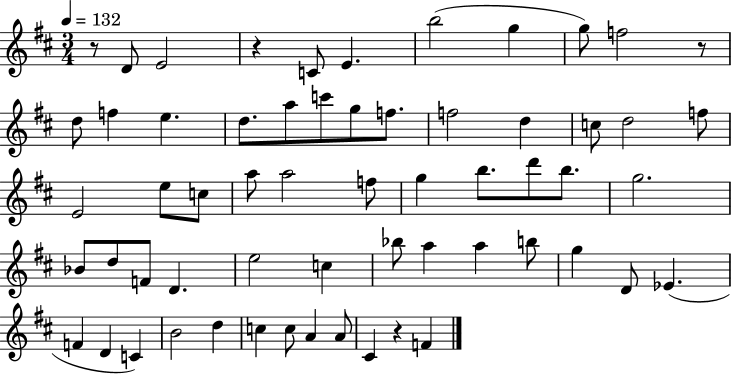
X:1
T:
M:3/4
L:1/8
Q:1/4=132
K:D
z D E4 | z2 =C E3 | (b4 g2 | g) =f4 z |
d =f2 e3 | d3/2 a =c' g =f3/2 | =f4 d2 | =c d4 =f |
E4 e =c | a a4 =f | g2 b3/2 d' b3/2 | g6 |
_B d =F D3 | e4 =c2 | _b a2 a2 =b | g2 D (_E3 |
=F2 D2 =C2) | B4 d2 | =c2 =c A2 A | C2 z2 =F2 |]